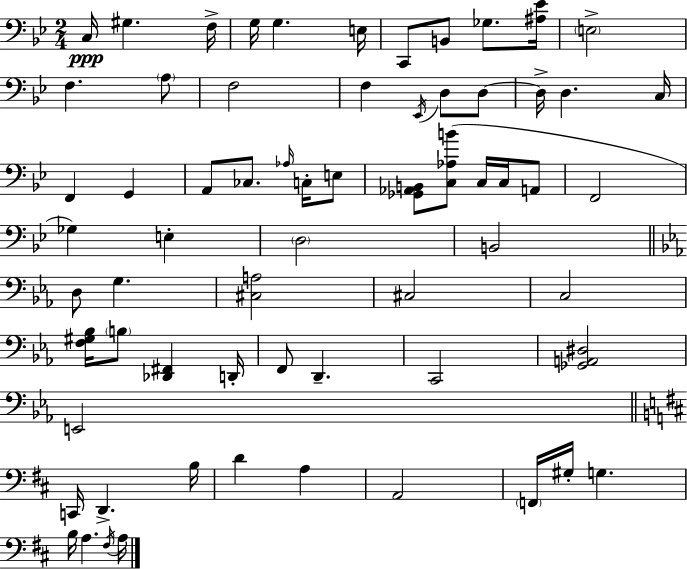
C3/s G#3/q. F3/s G3/s G3/q. E3/s C2/e B2/e Gb3/e. [A#3,Eb4]/s E3/h F3/q. A3/e F3/h F3/q {Eb2/s} D3/e D3/e D3/s D3/q. C3/s F2/q G2/q A2/e Cb3/e. {Ab3/s} C3/s E3/e [Gb2,Ab2,B2]/e [C3,Ab3,B4]/e C3/s C3/s A2/e F2/h Gb3/q E3/q D3/h B2/h D3/e G3/q. [C#3,A3]/h C#3/h C3/h [F3,G#3,Bb3]/s B3/e [Db2,F#2]/q D2/s F2/e D2/q. C2/h [Gb2,A2,D#3]/h E2/h C2/s D2/q. B3/s D4/q A3/q A2/h F2/s G#3/s G3/q. B3/s A3/q. {F#3/s} A3/s